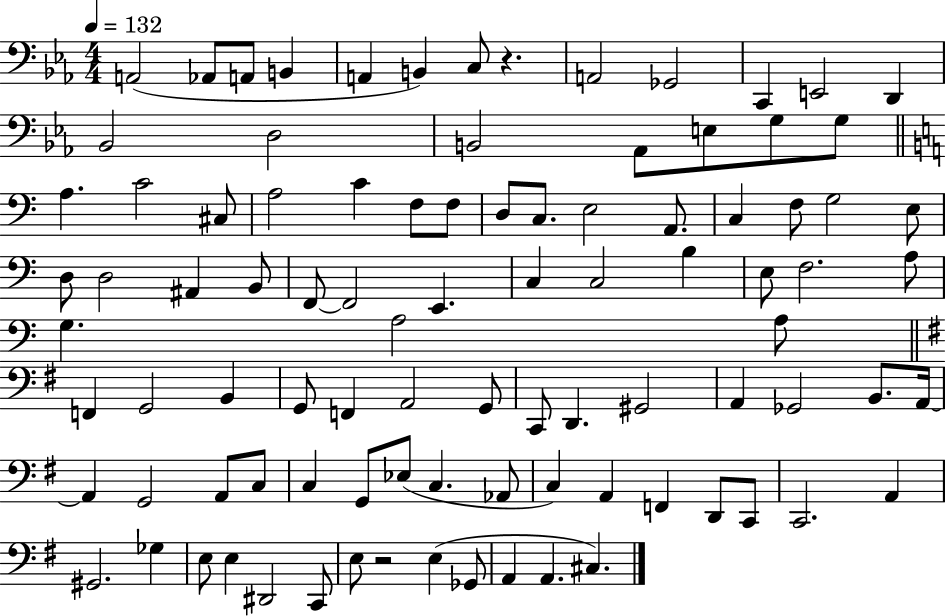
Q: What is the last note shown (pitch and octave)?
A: C#3